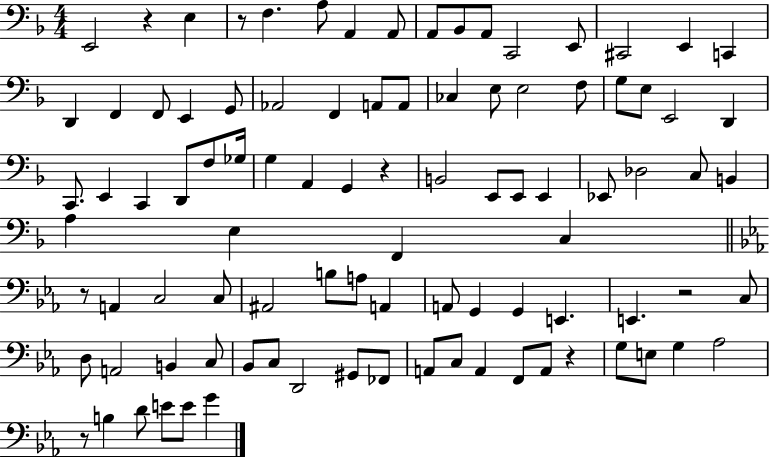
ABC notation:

X:1
T:
M:4/4
L:1/8
K:F clef=bass
E,,4 z2 E,2 | z F,3 A, A,,2 A,, | A,, B,, A,, C,,4 E,, | ^C,,4 E,,2 =C,,2 |
D,,2 F,,2 F,, E,,2 G,, | _A,,4 F,,2 =A,, =A,, | _C,2 E, E,4 F, | G, E, E,,4 D,,2 |
C,,3/2 E,,2 C,,2 D,, F, _G,/2 | G,2 A,,2 G,,2 z2 | =B,,4 E,, E,, E,,2 | _E,, _D,4 C, =B,,2 |
A,2 E,2 F,,2 C,2 ||
K:Eb clef=bass
z =A,,2 C,4 C, | ^A,,4 =B, =A, =A,,2 | =A,, G,,2 G,,2 =E,,3 | =E,,3 z4 C, |
D, =A,,4 =B,,2 C, | B,, C, D,,4 ^G,, _F,, | =A,, C, =A,,2 F,, =A,, z2 | G, =E, G,2 A,4 |
z =B,2 D =E =E G2 |]